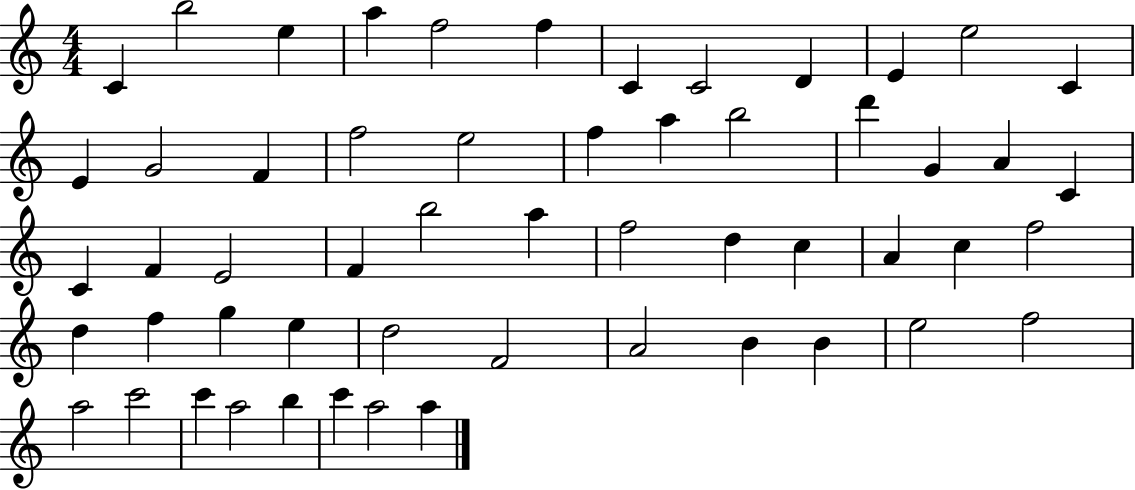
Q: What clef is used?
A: treble